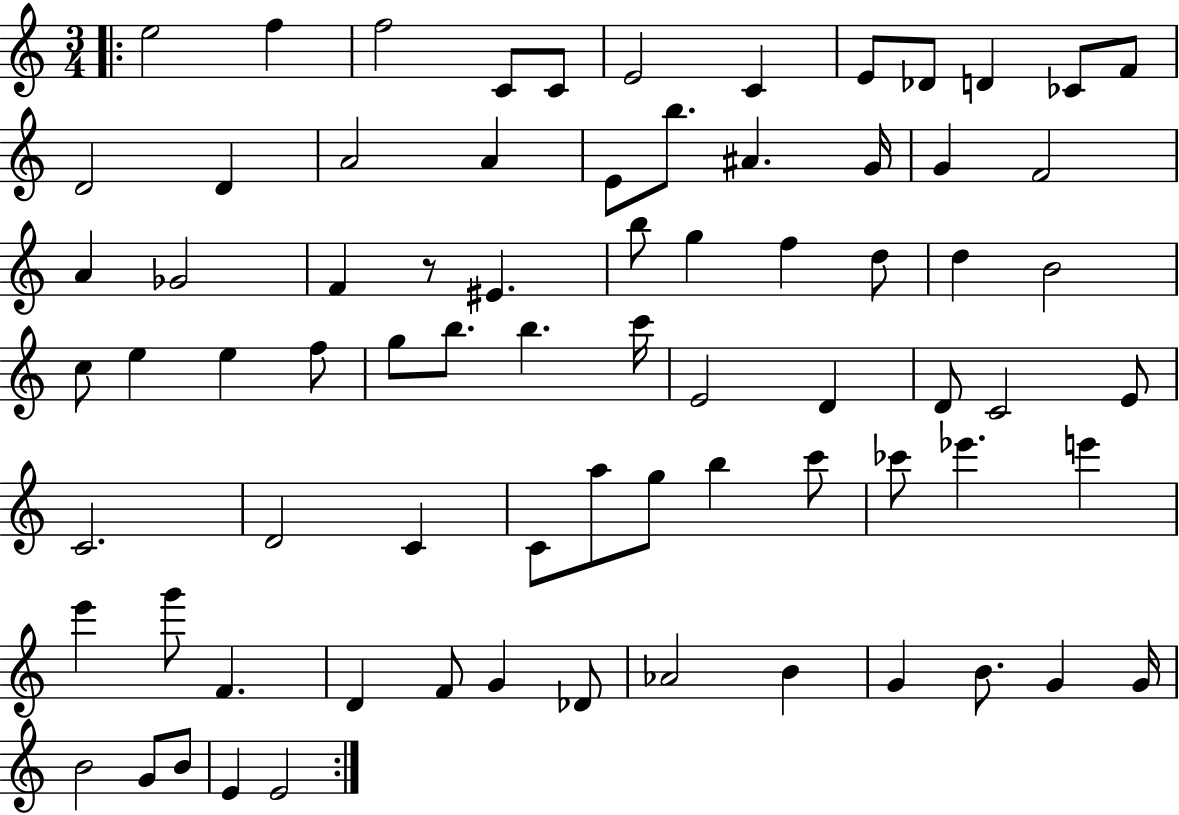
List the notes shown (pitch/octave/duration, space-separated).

E5/h F5/q F5/h C4/e C4/e E4/h C4/q E4/e Db4/e D4/q Cb4/e F4/e D4/h D4/q A4/h A4/q E4/e B5/e. A#4/q. G4/s G4/q F4/h A4/q Gb4/h F4/q R/e E#4/q. B5/e G5/q F5/q D5/e D5/q B4/h C5/e E5/q E5/q F5/e G5/e B5/e. B5/q. C6/s E4/h D4/q D4/e C4/h E4/e C4/h. D4/h C4/q C4/e A5/e G5/e B5/q C6/e Cb6/e Eb6/q. E6/q E6/q G6/e F4/q. D4/q F4/e G4/q Db4/e Ab4/h B4/q G4/q B4/e. G4/q G4/s B4/h G4/e B4/e E4/q E4/h